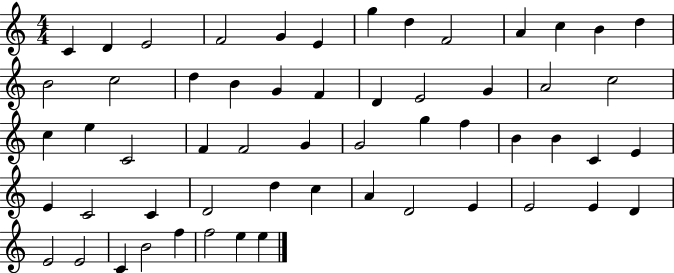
{
  \clef treble
  \numericTimeSignature
  \time 4/4
  \key c \major
  c'4 d'4 e'2 | f'2 g'4 e'4 | g''4 d''4 f'2 | a'4 c''4 b'4 d''4 | \break b'2 c''2 | d''4 b'4 g'4 f'4 | d'4 e'2 g'4 | a'2 c''2 | \break c''4 e''4 c'2 | f'4 f'2 g'4 | g'2 g''4 f''4 | b'4 b'4 c'4 e'4 | \break e'4 c'2 c'4 | d'2 d''4 c''4 | a'4 d'2 e'4 | e'2 e'4 d'4 | \break e'2 e'2 | c'4 b'2 f''4 | f''2 e''4 e''4 | \bar "|."
}